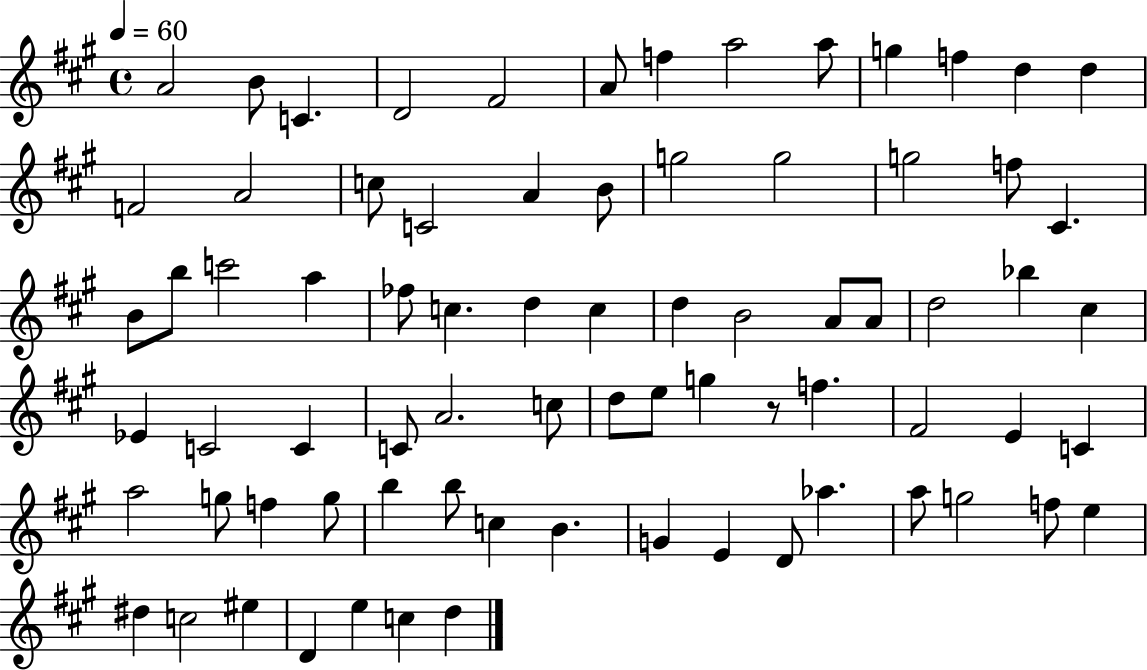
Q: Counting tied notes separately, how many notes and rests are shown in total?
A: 76